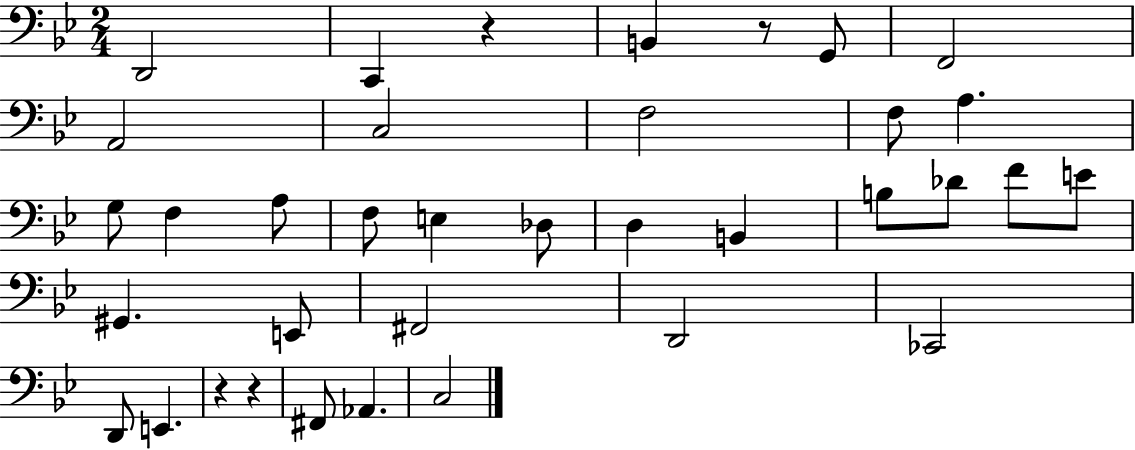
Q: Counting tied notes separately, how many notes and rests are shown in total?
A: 36